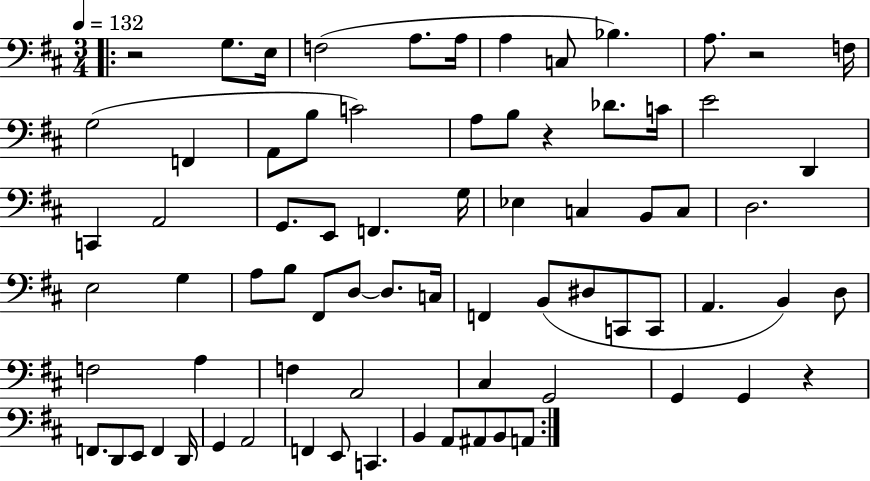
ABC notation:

X:1
T:
M:3/4
L:1/8
Q:1/4=132
K:D clef=bass
|: z4 G,3/2 E,/2 | (=F,4 A,3/2 A,/2 | A,2 =C, _B,3) | A,3/2 z4 =F,/2 |
(G,4 =F,,2 | A,, B, =C4) | A, B, z2 _D3/2 =C/2 | E4 D,,2 |
=C,,2 A,,4 | G,,3/2 E,, =F,,3 G,/2 | _E,2 =C,2 B,, =C, | D,6 |
E,4 G,2 | A, B, F,, D,- D,3/2 =C,/2 | =F,,2 (B,, ^D, =C,, =C,, | A,,3 B,,2) D, |
=F,4 A,2 | =F,2 A,,4 | C,2 G,,4 | G,,2 G,,2 z2 |
=F,,3/2 D,, E,, =F,,2 D,,/2 | G,,2 A,,4 | =F,,2 E,, =C,,3 | B,,2 A,, ^A,, B,, =A,, :|